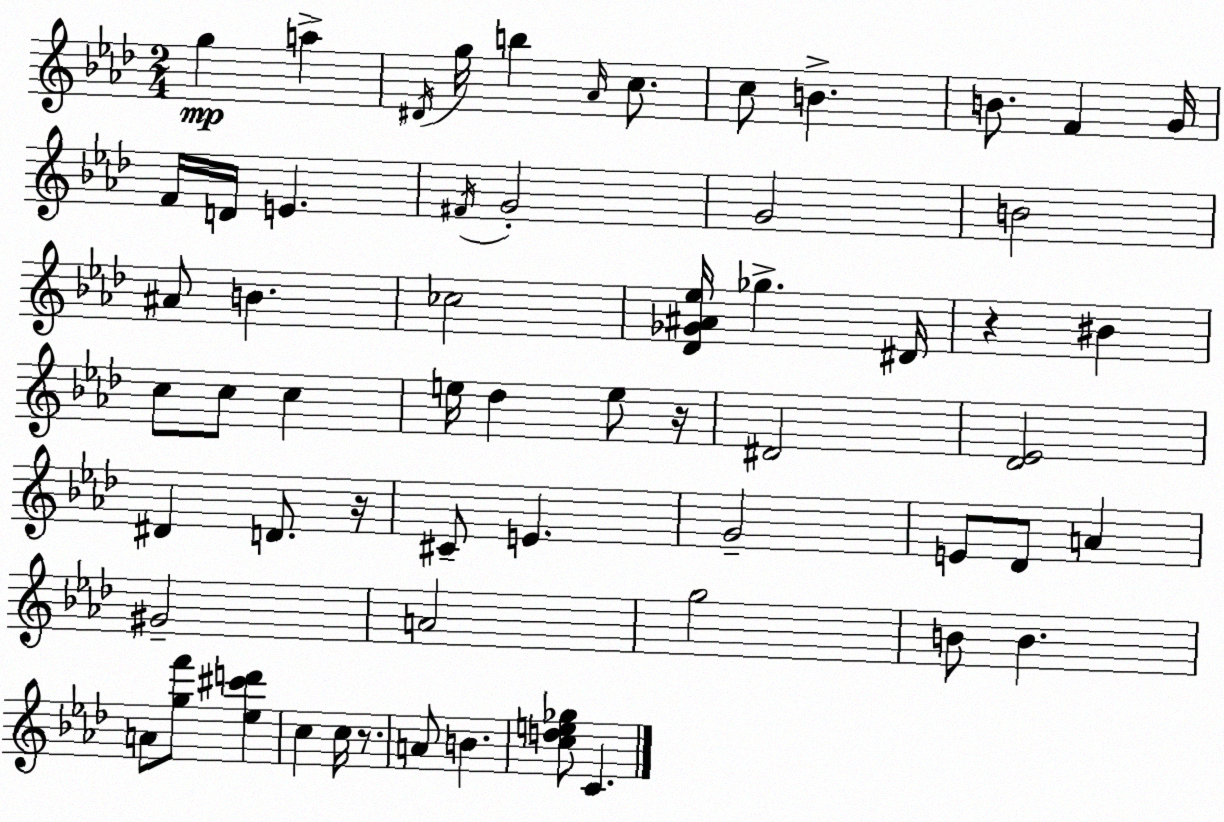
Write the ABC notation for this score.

X:1
T:
M:2/4
L:1/8
K:Fm
!mp!g2 !accent!=a2 | {/^D/2} g/2 =b2 {A/2} c3/2 | c !accent!=B3 | =B3/2 F2 G/2 |
F/2 =D/2 =E3 | {/^F/2} .G4 | G4 | =B4 |
^A =B3 | _c4 | [D_G^Ae]/2 !accent!_g3 ^D/2 | z2 ^B2 |
c c c2 | =e/2 d2 =e z/2 | ^D4 | [DE]4 |
^D2 =D3/2 z/2 | !tenuto!^C =E3 | !tenuto!G4 | =E D =A2 |
!tenuto!^G4 | =A4 | g4 | =B =B3 |
=A [gf'] [e^c'=d']2 | c2 c/2 z3/2 | =A =B3 | [c=d=e_g] C3 |]